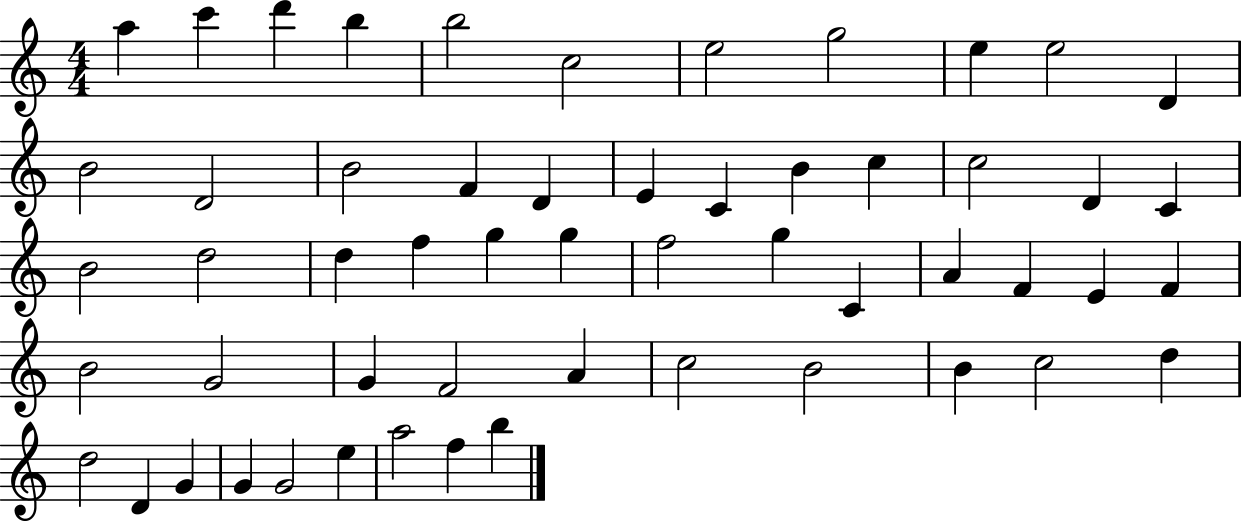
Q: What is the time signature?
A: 4/4